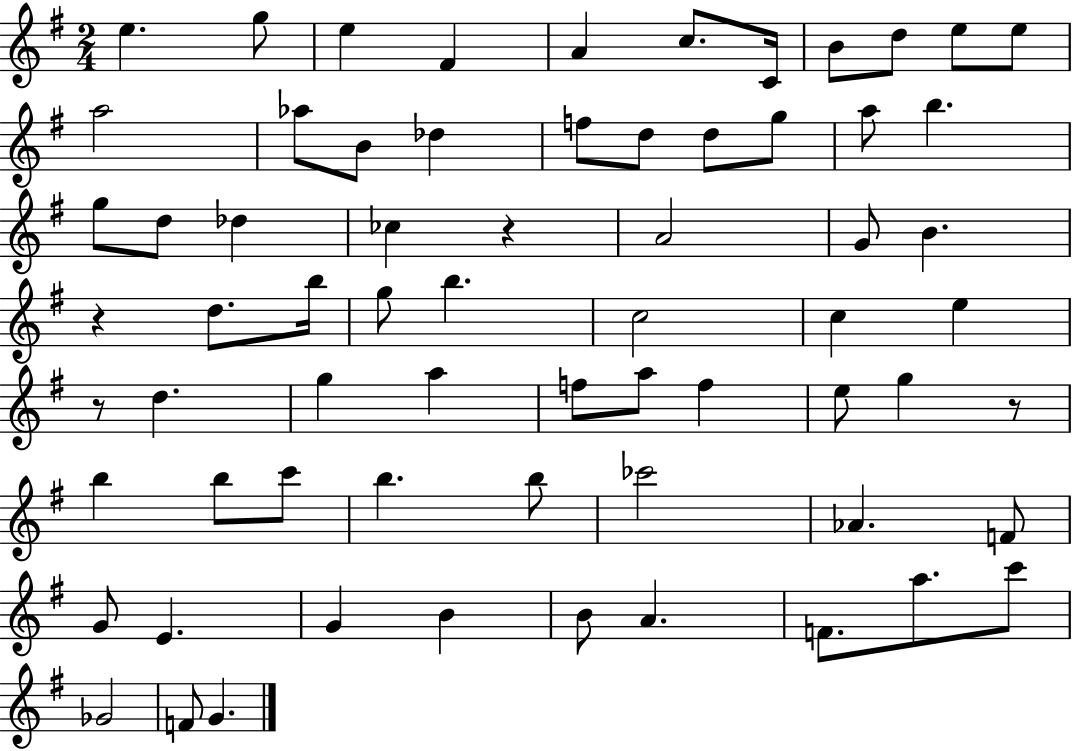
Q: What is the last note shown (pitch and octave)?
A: G4